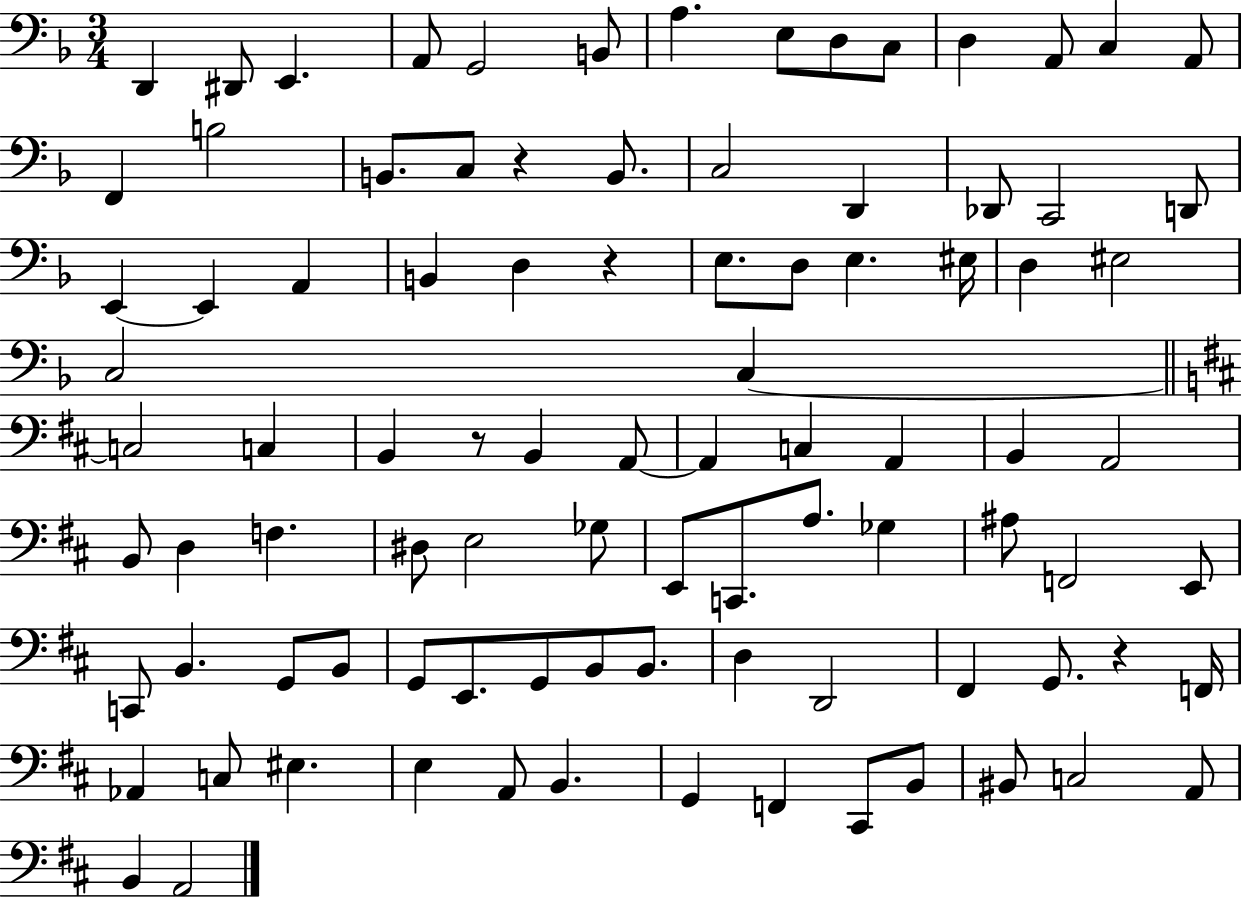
D2/q D#2/e E2/q. A2/e G2/h B2/e A3/q. E3/e D3/e C3/e D3/q A2/e C3/q A2/e F2/q B3/h B2/e. C3/e R/q B2/e. C3/h D2/q Db2/e C2/h D2/e E2/q E2/q A2/q B2/q D3/q R/q E3/e. D3/e E3/q. E#3/s D3/q E#3/h C3/h C3/q C3/h C3/q B2/q R/e B2/q A2/e A2/q C3/q A2/q B2/q A2/h B2/e D3/q F3/q. D#3/e E3/h Gb3/e E2/e C2/e. A3/e. Gb3/q A#3/e F2/h E2/e C2/e B2/q. G2/e B2/e G2/e E2/e. G2/e B2/e B2/e. D3/q D2/h F#2/q G2/e. R/q F2/s Ab2/q C3/e E#3/q. E3/q A2/e B2/q. G2/q F2/q C#2/e B2/e B#2/e C3/h A2/e B2/q A2/h